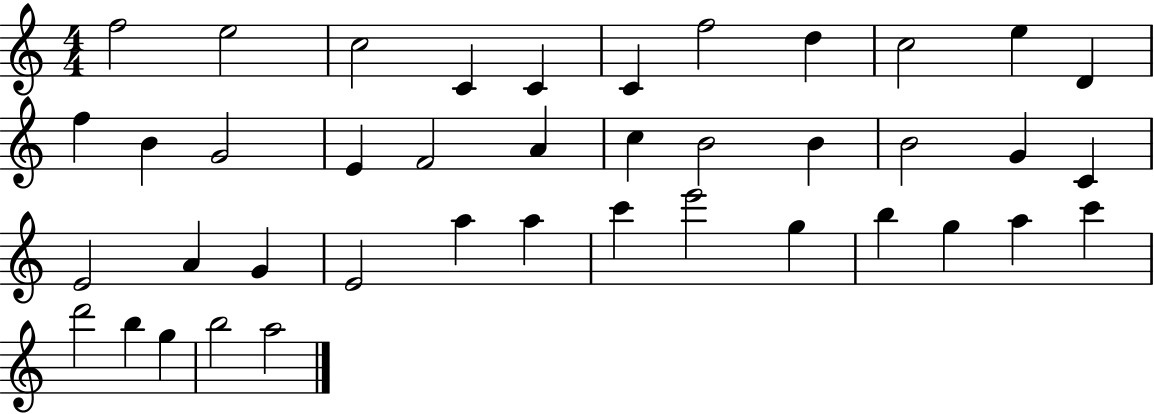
{
  \clef treble
  \numericTimeSignature
  \time 4/4
  \key c \major
  f''2 e''2 | c''2 c'4 c'4 | c'4 f''2 d''4 | c''2 e''4 d'4 | \break f''4 b'4 g'2 | e'4 f'2 a'4 | c''4 b'2 b'4 | b'2 g'4 c'4 | \break e'2 a'4 g'4 | e'2 a''4 a''4 | c'''4 e'''2 g''4 | b''4 g''4 a''4 c'''4 | \break d'''2 b''4 g''4 | b''2 a''2 | \bar "|."
}